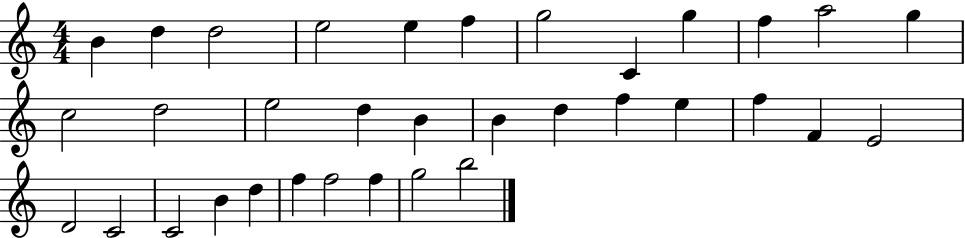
B4/q D5/q D5/h E5/h E5/q F5/q G5/h C4/q G5/q F5/q A5/h G5/q C5/h D5/h E5/h D5/q B4/q B4/q D5/q F5/q E5/q F5/q F4/q E4/h D4/h C4/h C4/h B4/q D5/q F5/q F5/h F5/q G5/h B5/h